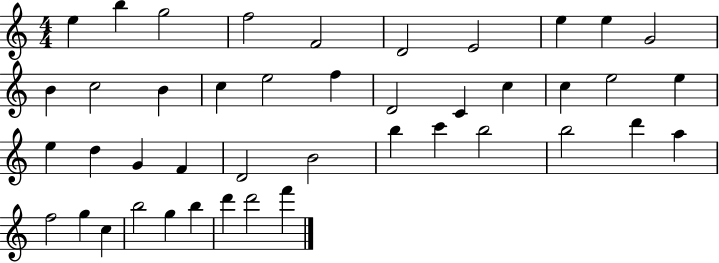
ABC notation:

X:1
T:
M:4/4
L:1/8
K:C
e2 b2 g4 | f4 F4 | D4 E4 | e2 e2 G4 |
B2 c4 B2 | c2 e4 f2 | D4 C2 c2 | c2 e4 e2 |
e2 d2 G2 F2 | D4 B4 | b2 c'2 b4 | b4 d'2 a2 |
f4 g2 c2 | b4 g2 b2 | d'2 d'4 f'2 |]